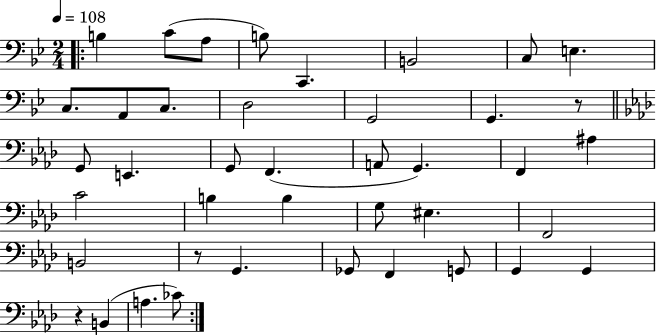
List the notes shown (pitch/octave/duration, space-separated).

B3/q C4/e A3/e B3/e C2/q. B2/h C3/e E3/q. C3/e. A2/e C3/e. D3/h G2/h G2/q. R/e G2/e E2/q. G2/e F2/q. A2/e G2/q. F2/q A#3/q C4/h B3/q B3/q G3/e E#3/q. F2/h B2/h R/e G2/q. Gb2/e F2/q G2/e G2/q G2/q R/q B2/q A3/q. Cb4/e